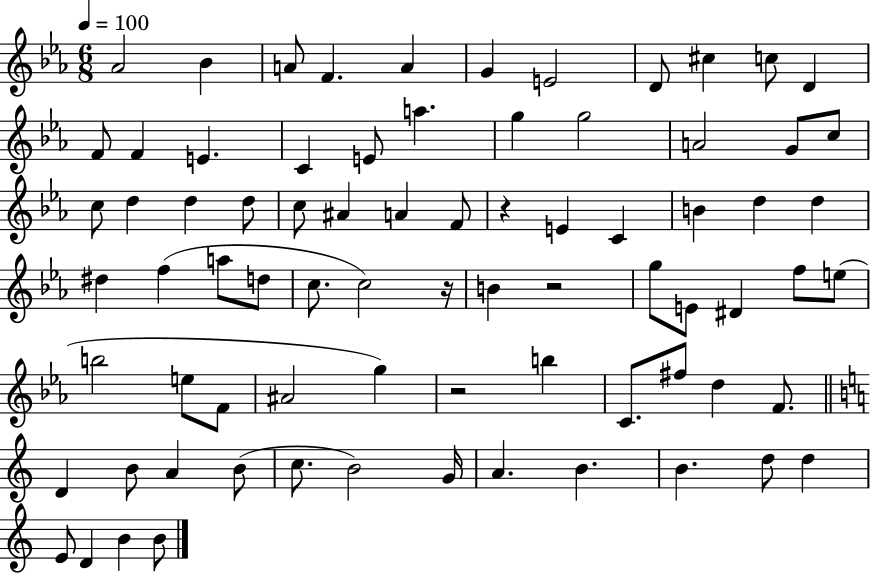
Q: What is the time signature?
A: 6/8